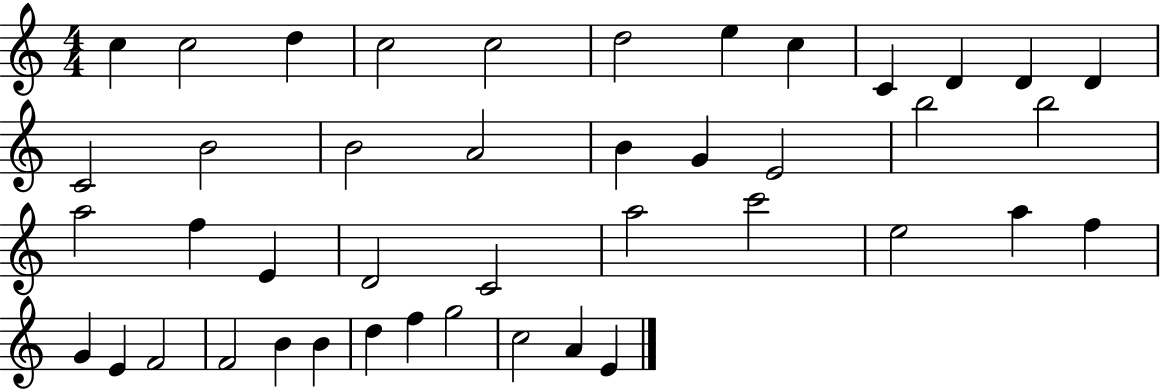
{
  \clef treble
  \numericTimeSignature
  \time 4/4
  \key c \major
  c''4 c''2 d''4 | c''2 c''2 | d''2 e''4 c''4 | c'4 d'4 d'4 d'4 | \break c'2 b'2 | b'2 a'2 | b'4 g'4 e'2 | b''2 b''2 | \break a''2 f''4 e'4 | d'2 c'2 | a''2 c'''2 | e''2 a''4 f''4 | \break g'4 e'4 f'2 | f'2 b'4 b'4 | d''4 f''4 g''2 | c''2 a'4 e'4 | \break \bar "|."
}